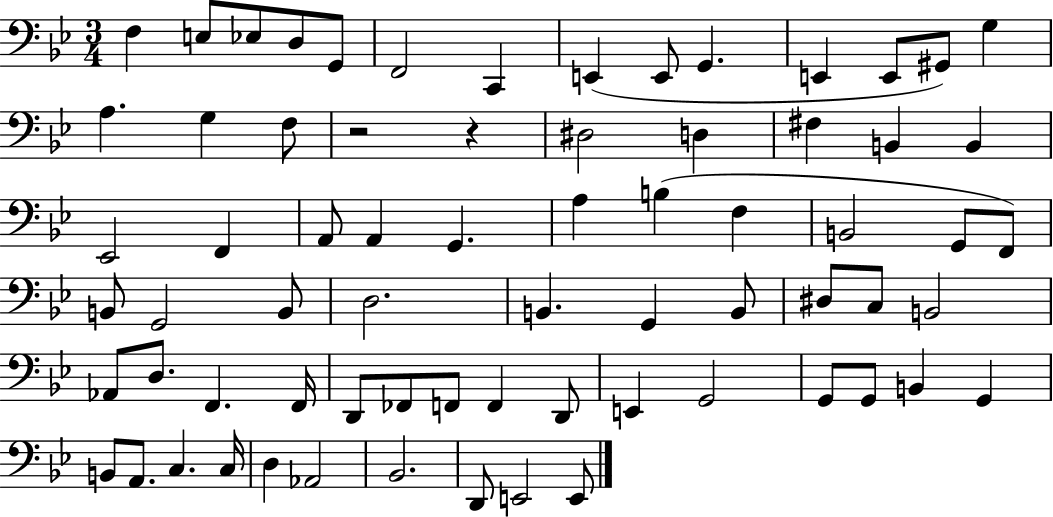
{
  \clef bass
  \numericTimeSignature
  \time 3/4
  \key bes \major
  f4 e8 ees8 d8 g,8 | f,2 c,4 | e,4( e,8 g,4. | e,4 e,8 gis,8) g4 | \break a4. g4 f8 | r2 r4 | dis2 d4 | fis4 b,4 b,4 | \break ees,2 f,4 | a,8 a,4 g,4. | a4 b4( f4 | b,2 g,8 f,8) | \break b,8 g,2 b,8 | d2. | b,4. g,4 b,8 | dis8 c8 b,2 | \break aes,8 d8. f,4. f,16 | d,8 fes,8 f,8 f,4 d,8 | e,4 g,2 | g,8 g,8 b,4 g,4 | \break b,8 a,8. c4. c16 | d4 aes,2 | bes,2. | d,8 e,2 e,8 | \break \bar "|."
}